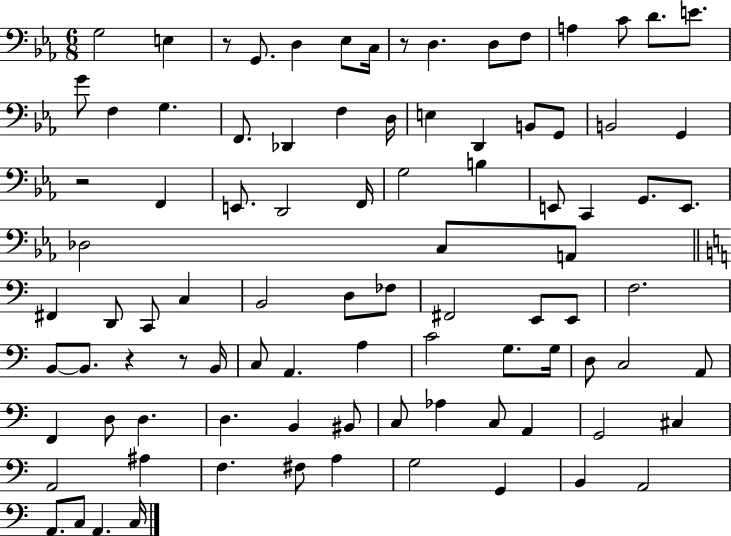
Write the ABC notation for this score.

X:1
T:
M:6/8
L:1/8
K:Eb clef=bass
G,4 =E,2 | z G,,3/2 D,2 E, C,/2 | z D,3 D, F, | =A,2 C D3/2 =E3/2 |
G F,2 G,3 | F,,3/2 _D,,2 F,2 =D,/2 | =E,2 D,,2 =B,, G,, | =B,,4 G,,2 |
z4 F,,2 | =E,,3/2 D,,4 F,,/2 | G,4 =B,2 | =E,, C,,2 G,,3/2 =E,,3/2 |
_D,4 C, =A,, ||
K:Am clef=bass
^F,,2 D,, C,, C,2 | B,,4 D, _F, | ^F,,4 E,, E,, | F,6 |
B,,- B,,3/2 z2 z B,,/2 | C, A,,3 A,2 | C4 G,3/2 G,/2 | D, C,4 A,, |
F,,2 D, D,3 | D,3 B,,2 ^B,, | C, _A,2 C, =A,,2 | G,,4 ^C,2 |
A,,4 ^A,2 | F,3 ^F, A,2 | G,4 G,,2 | B,,2 A,,4 |
A,,3/2 C, A,,3 C,/2 |]